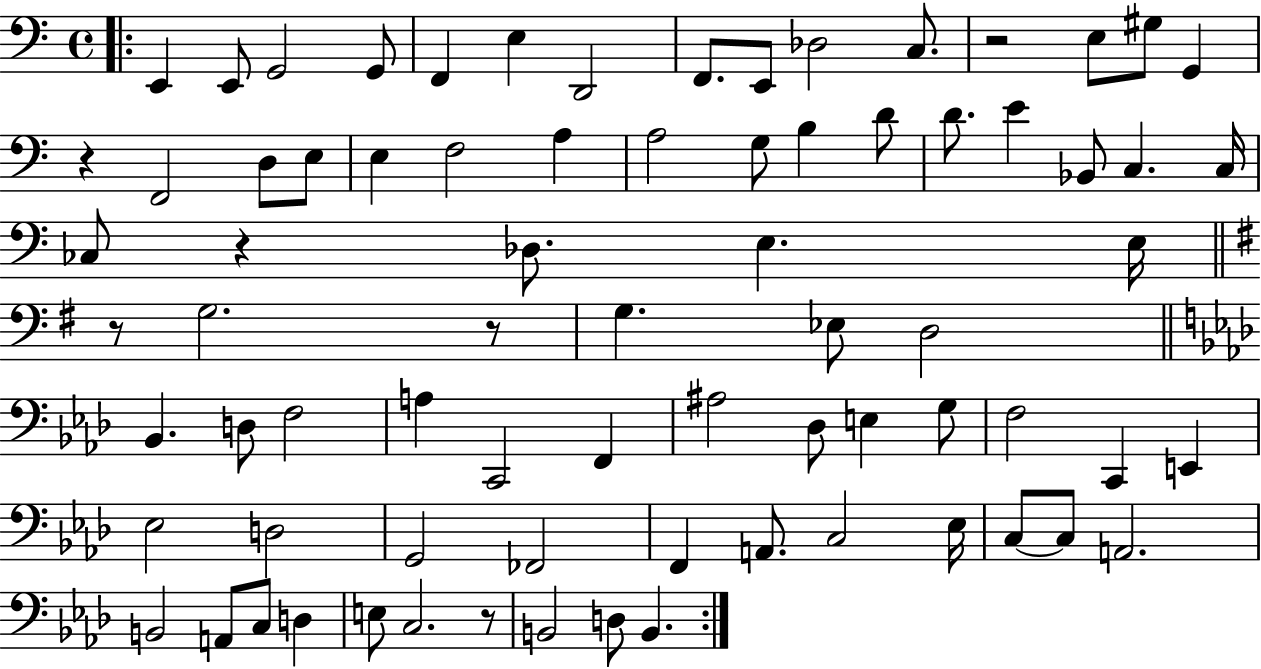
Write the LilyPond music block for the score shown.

{
  \clef bass
  \time 4/4
  \defaultTimeSignature
  \key c \major
  \repeat volta 2 { \bar ".|:" e,4 e,8 g,2 g,8 | f,4 e4 d,2 | f,8. e,8 des2 c8. | r2 e8 gis8 g,4 | \break r4 f,2 d8 e8 | e4 f2 a4 | a2 g8 b4 d'8 | d'8. e'4 bes,8 c4. c16 | \break ces8 r4 des8. e4. e16 | \bar "||" \break \key g \major r8 g2. r8 | g4. ees8 d2 | \bar "||" \break \key f \minor bes,4. d8 f2 | a4 c,2 f,4 | ais2 des8 e4 g8 | f2 c,4 e,4 | \break ees2 d2 | g,2 fes,2 | f,4 a,8. c2 ees16 | c8~ c8 a,2. | \break b,2 a,8 c8 d4 | e8 c2. r8 | b,2 d8 b,4. | }
}